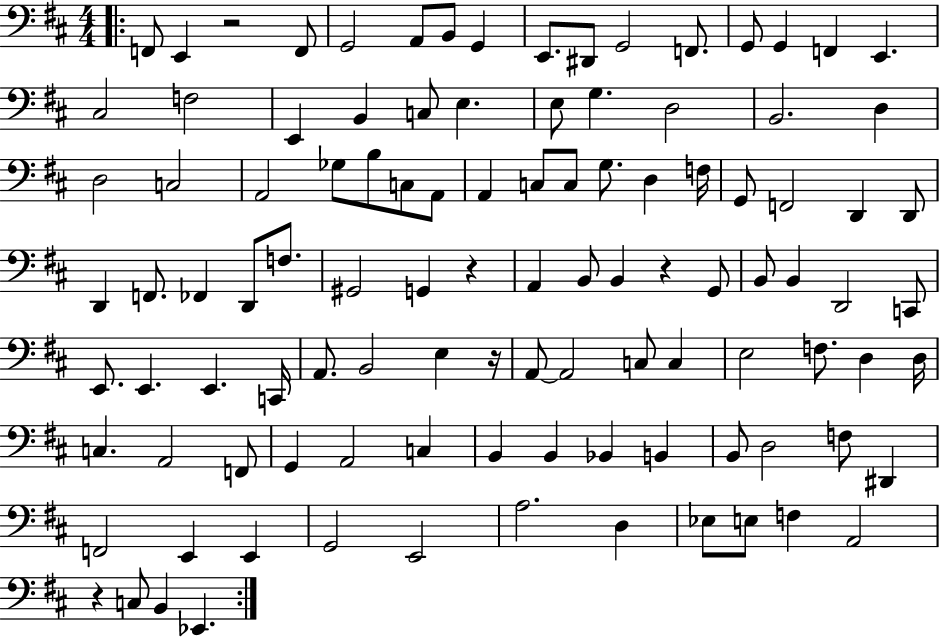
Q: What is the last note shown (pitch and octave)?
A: Eb2